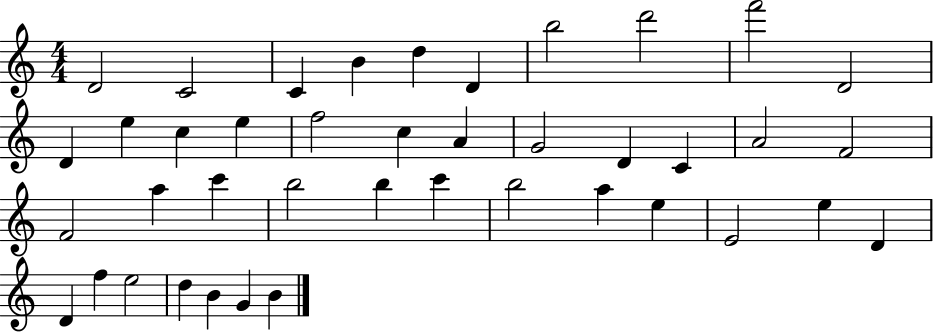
X:1
T:
M:4/4
L:1/8
K:C
D4 C4 | C2 B2 d2 D2 | b4 d'4 | f'4 D4 |
D2 e2 c2 e2 | f4 c2 A2 | G4 D2 C2 | A4 F4 |
F4 a2 c'2 | b4 b2 c'2 | b4 a2 e2 | E4 e2 D2 |
D2 f2 e4 | d2 B2 G2 B2 |]